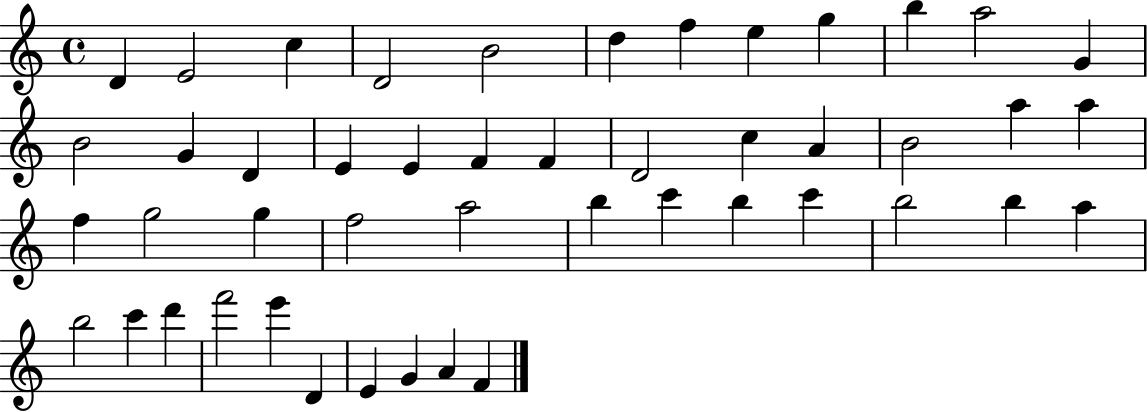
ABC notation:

X:1
T:
M:C
L:1/8
K:C
D2 E4 c2 | D4 B4 | d2 f2 e2 g2 | b2 a4 G2 |
B4 G2 D2 | E2 E2 F2 F2 | D4 c2 A2 | B4 a2 a2 |
f2 g4 g2 | f4 a4 | b2 c'2 b2 c'2 | b4 b2 a2 |
b4 c'2 d'2 | f'4 e'2 D2 | E2 G2 A2 F2 |]